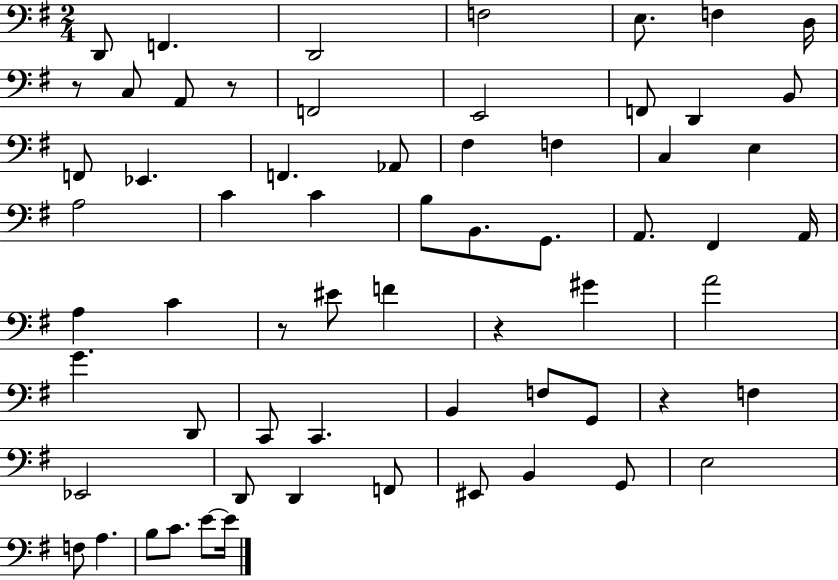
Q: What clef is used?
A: bass